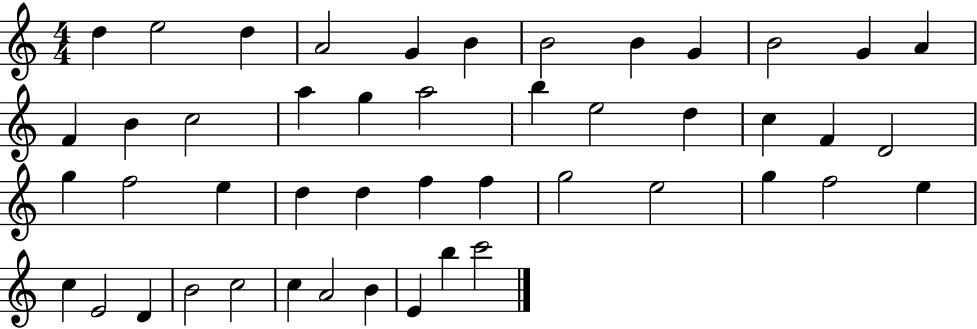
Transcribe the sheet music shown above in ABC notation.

X:1
T:
M:4/4
L:1/8
K:C
d2 e4 d2 | A4 G2 B2 | B4 B2 G2 | B4 G2 A2 |
F2 B2 c4 | a2 g2 a4 | b2 e4 d2 | c2 F2 D4 |
g2 f4 e2 | d2 d2 f2 f2 | g4 e4 | g2 f4 e2 |
c2 E4 D2 | B4 c4 | c2 A4 B2 | E2 b2 c'4 |]